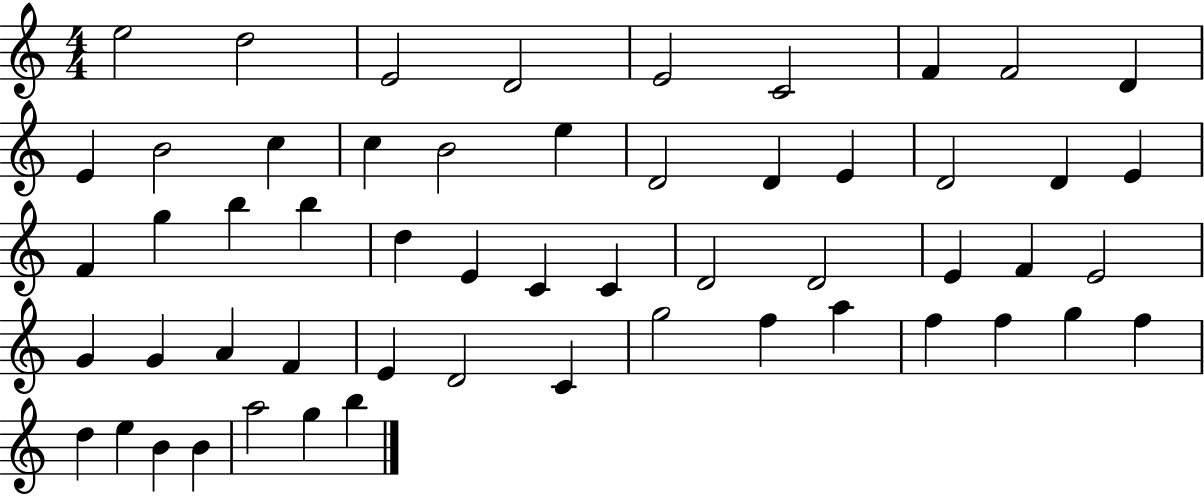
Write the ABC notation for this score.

X:1
T:
M:4/4
L:1/8
K:C
e4 d4 | E4 D4 | E4 C4 | F2 F4 D2 |
E2 B4 c2 | c2 B4 e2 | D4 D2 E2 | D4 D2 E2 |
F2 g2 b2 b2 | d2 E2 C2 C2 | D4 D4 | E2 F2 E4 |
G2 G2 A2 F2 | E2 D4 C2 | g4 f2 a2 | f2 f2 g2 f2 |
d2 e2 B2 B2 | a4 g2 b2 |]